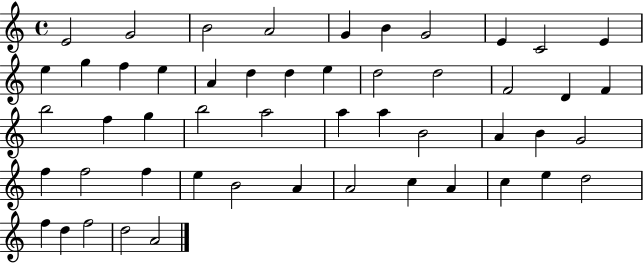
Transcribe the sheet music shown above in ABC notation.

X:1
T:
M:C
L:1/8
K:C
E4 G4 | B4 A4 | G2 B2 G4 | E2 C4 E2 |
e2 g2 f2 e2 | A2 d2 d2 e2 | d4 d4 | F4 D2 F2 |
b4 f2 g2 | b4 a4 | a2 a2 B4 | A2 B2 G4 |
f2 f4 f2 | e2 B4 A2 | A4 c2 A2 | c2 e2 d4 |
f2 d2 f4 | d4 A4 |]